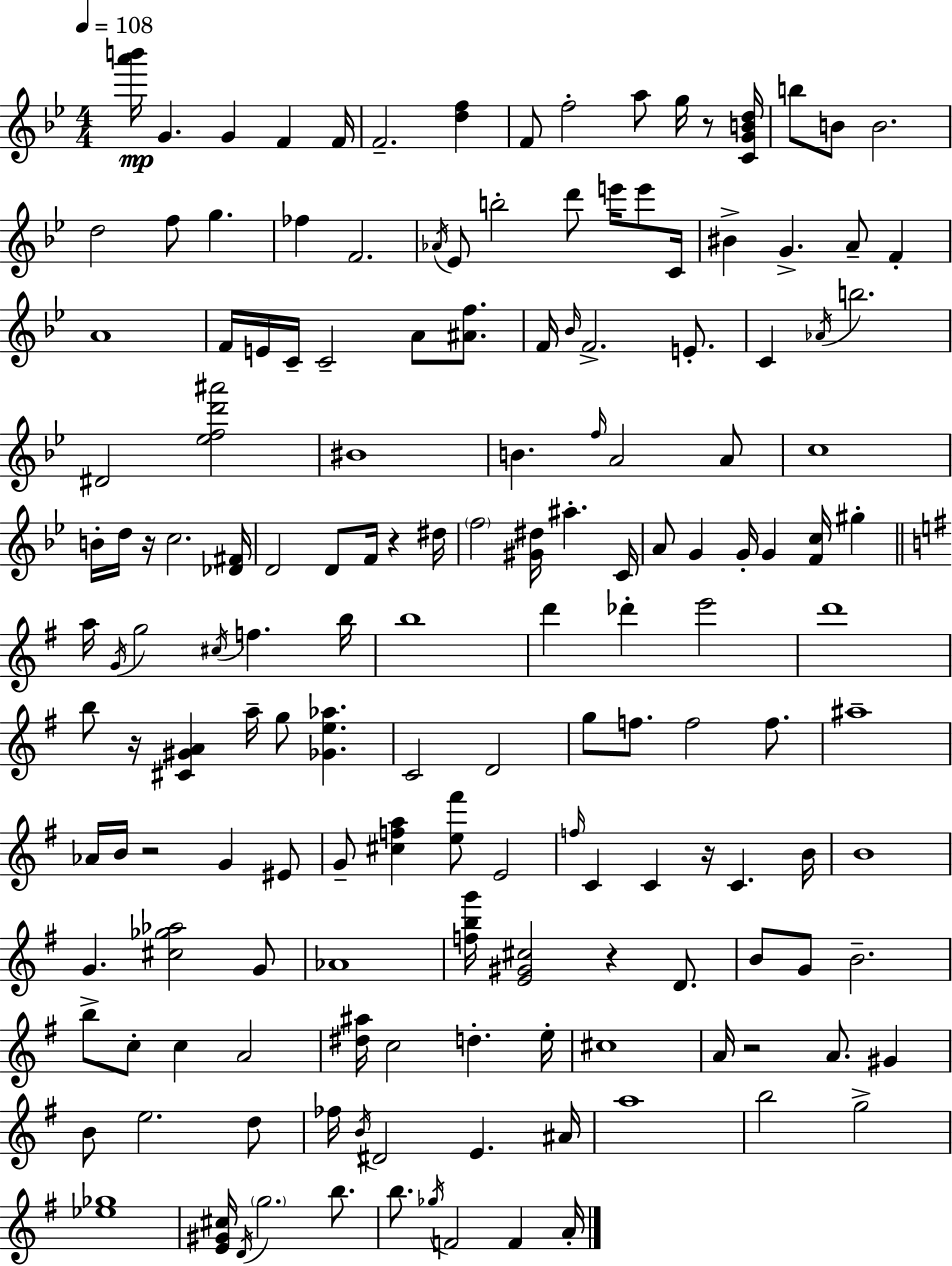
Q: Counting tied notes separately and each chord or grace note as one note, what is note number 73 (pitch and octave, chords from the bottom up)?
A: G4